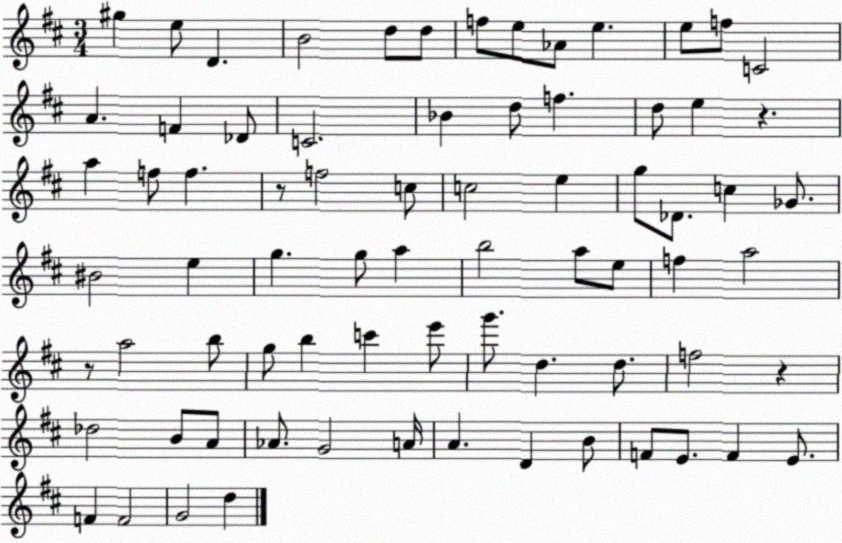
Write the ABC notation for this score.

X:1
T:
M:3/4
L:1/8
K:D
^g2 e D3 | B4 d d | =f e _A e3 | e =f =C4 |
A3 =F2 _D | =C6 | _B2 d =f3 | d e2 z3 |
a2 =f =f3 | z =f4 =c | =c4 e2 | g _D3/2 =c2 _G3/2 |
^B4 e2 | g3 g a2 | b4 a e | =f2 a4 |
z a4 b | g b2 =c'2 e' | g'3/2 d3 d3/2 | =f4 z2 |
_d4 B A | _A3/2 G4 =A/2 | A3 D2 B | =F E3/2 =F2 E3/2 |
=F2 =F4 | G4 d2 |]